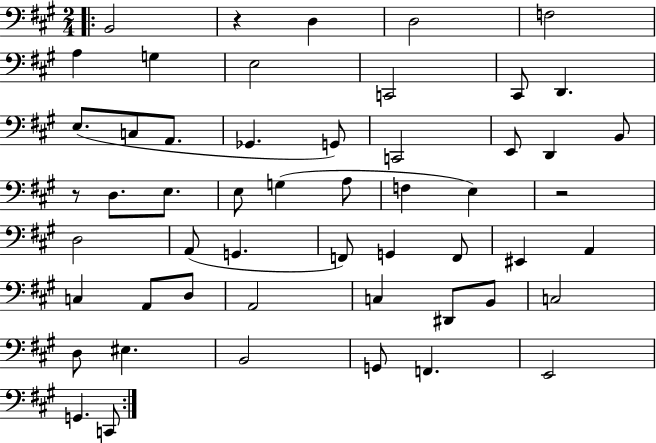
X:1
T:
M:2/4
L:1/8
K:A clef=bass
|: B,,4 | z2 D,2 | D,4 | =F,4 |
A,2 =G,2 | E,4 | =C,,4 | C,, D,,3 |
(E,3/2 =C, A,,3/2 | _G,,3 =G,,) | =C,,4 | E,, D,,2 B,, |
z D,3/2 E,3/2 | E, (=G,2 A, | =F,2 E,2) | z4 |
D,4 | (A,, =G,,3 | =F,,) =G,,2 =F,, | ^E,,2 A,,2 |
=C,2 A,, D, | A,,4 | =C,2 ^D,, B,, | =C,4 |
D, ^E,3 | B,,4 | =G,, =F,,3 | E,,4 |
=G,,3 =C,, :|